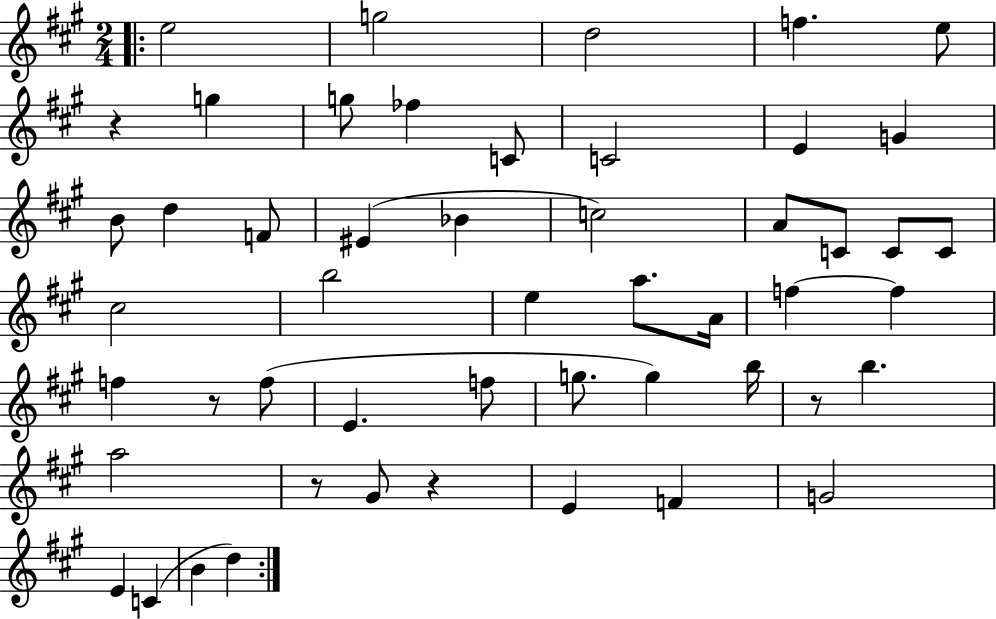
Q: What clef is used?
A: treble